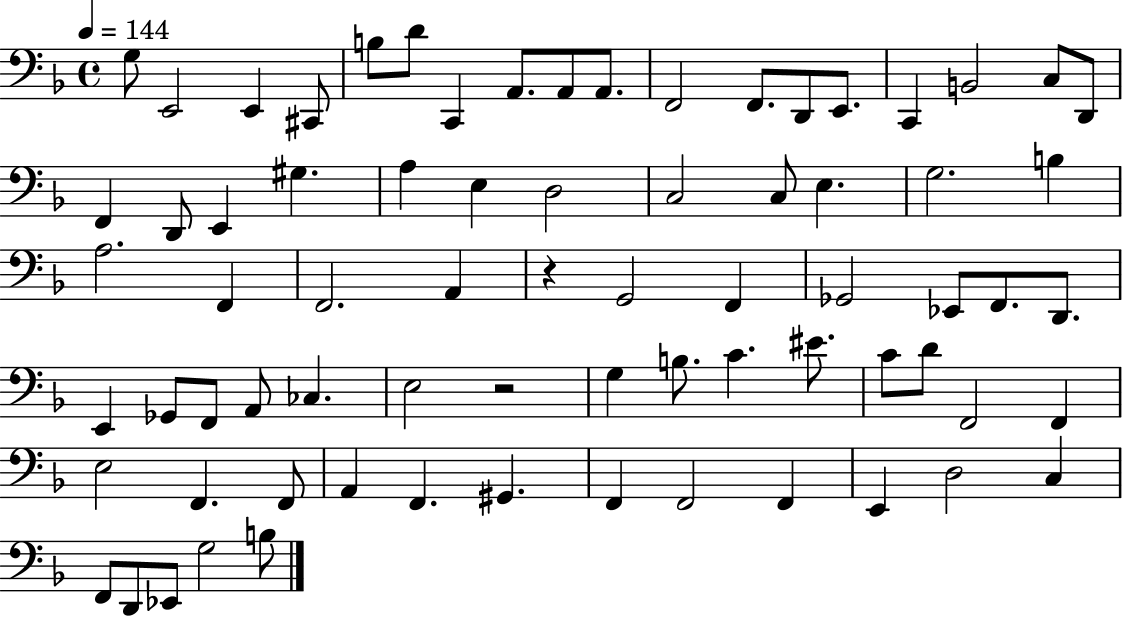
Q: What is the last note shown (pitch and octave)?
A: B3